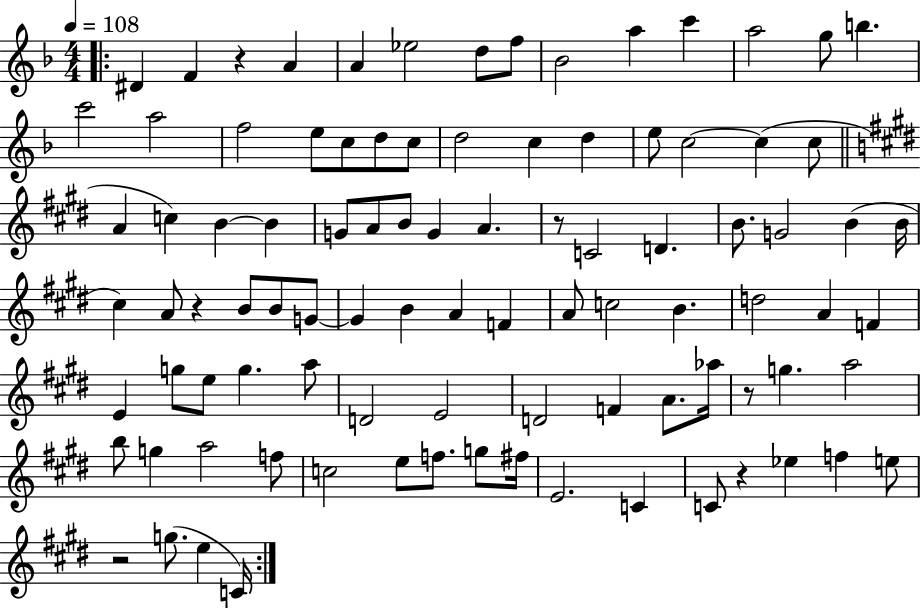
X:1
T:
M:4/4
L:1/8
Q:1/4=108
K:F
|: ^D2 F2 z2 A2 | A2 _e4 d f | B4 a2 c'2 | a4 g =b3 |
c'4 a4 | f4 e c d c | d4 c2 d2 | e c4- (c2 c ||
K:E
A2 =c2) B2- B2 | =G A B =G2 A3 | z =C4 =D3 | B3/2 =G4 (B2 B/2 |
c2) A z2 B B =G- | =G2 B2 A2 =F2 | A =c4 B3 | =d4 A2 =F2 |
E2 =g e =g3 a | =D4 E4 | =D4 =F2 A3/2 _a/2 | z =g3 a4 |
b =g2 a4 =f | =c4 e =f3/2 =g ^f/2 | E6 =C2 | =C z2 _e2 =f2 =e |
z4 (=g3/2 e2 =C/2) :|